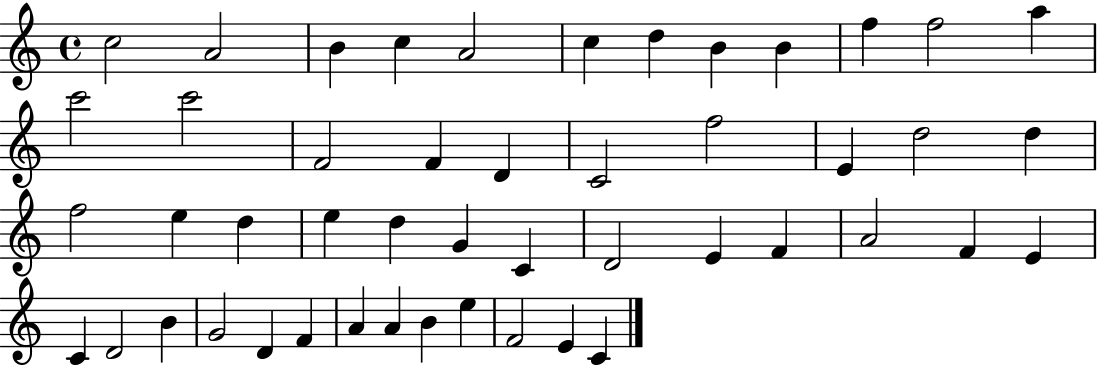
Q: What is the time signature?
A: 4/4